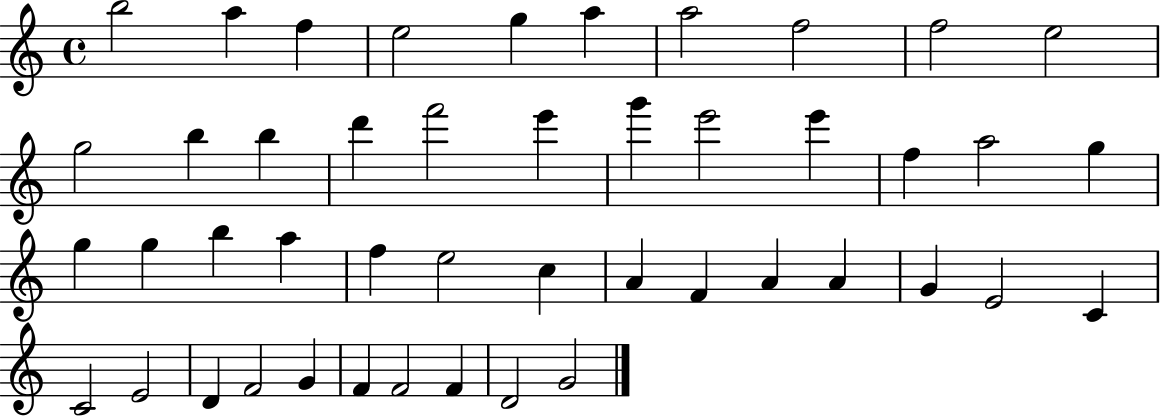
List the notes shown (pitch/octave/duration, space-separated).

B5/h A5/q F5/q E5/h G5/q A5/q A5/h F5/h F5/h E5/h G5/h B5/q B5/q D6/q F6/h E6/q G6/q E6/h E6/q F5/q A5/h G5/q G5/q G5/q B5/q A5/q F5/q E5/h C5/q A4/q F4/q A4/q A4/q G4/q E4/h C4/q C4/h E4/h D4/q F4/h G4/q F4/q F4/h F4/q D4/h G4/h